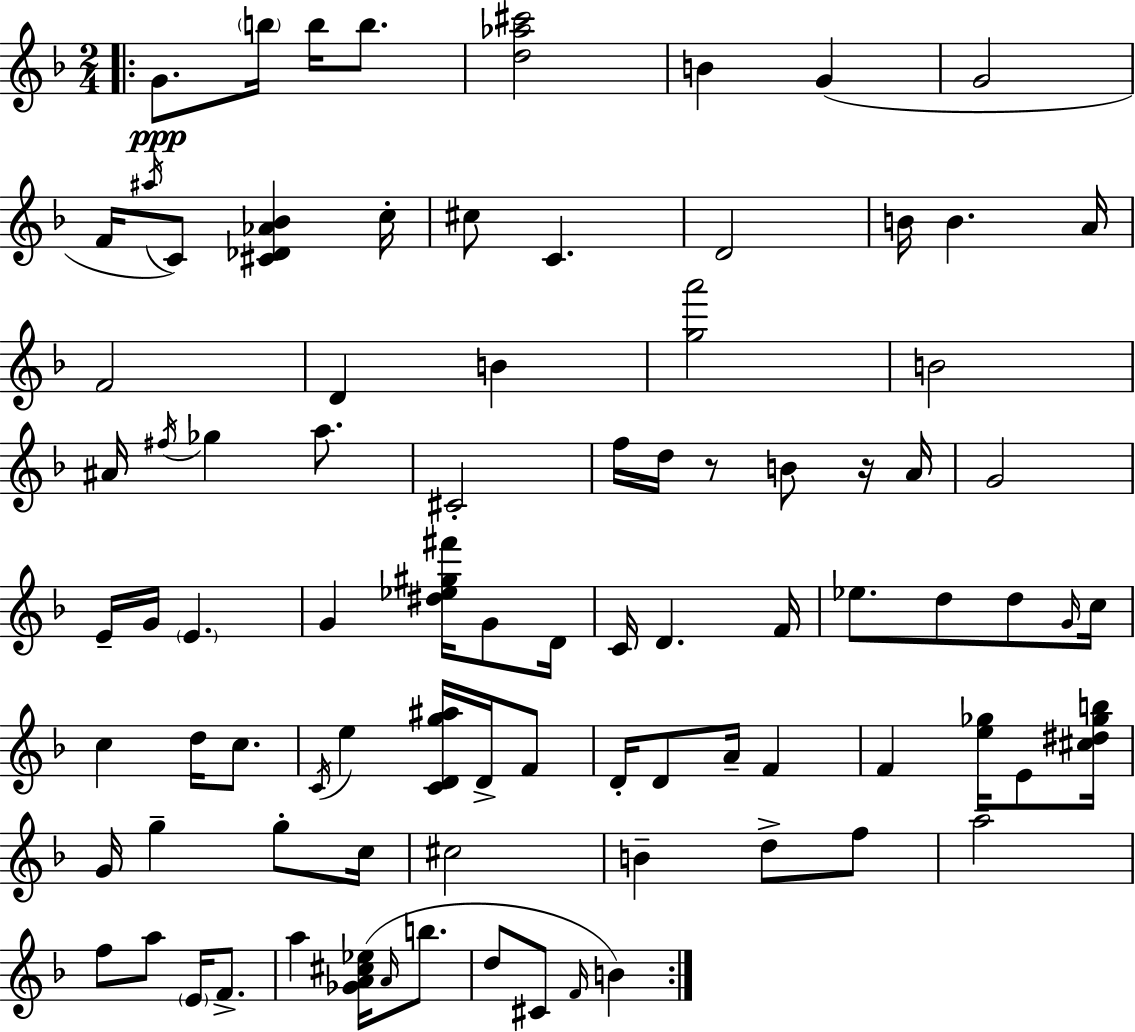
X:1
T:
M:2/4
L:1/8
K:Dm
|: !ppp!G3/2 =b/2 =b/2 =b3/2 | [d_a^c']4 | =B2 (G2 | G4 |
F/2 {/^a/2} C) [^C_D_AB]2 .=c/2 | ^c =C3 | D4 | =B/2 =B3 A/2 |
F4 | D2 =B2 | [ga']4 | =B4 |
^A/2 {/^f/2} _g2 =a3/2 | .^C4 | f/2 d/2 z =B z/2 A/2 | G4 |
!tenuto!E/2 G/2 E3 | G2 [^d_e^g^f']/2 =G =D/2 | C/2 D3 F/2 | _e3/2 d d {G/2} c/2 |
c2 d/2 c3/2 | {/C/2} e2 [CDg^a]/2 !accent!D/2 F | .D/2 D !tenuto!A/2 F2 | F2 [e_g]/2 E [^c^d_g=b]/2 |
G/2 !tenuto!g2 .g c/2 | ^c4 | !tenuto!=B2 !accent!d f | !tenuto!a4 |
f a E/2 !accent!F3/2 | a2 ([_GA^c_e]/2 {A/2} =b3/2 | d ^C {F/2} =B2) :|